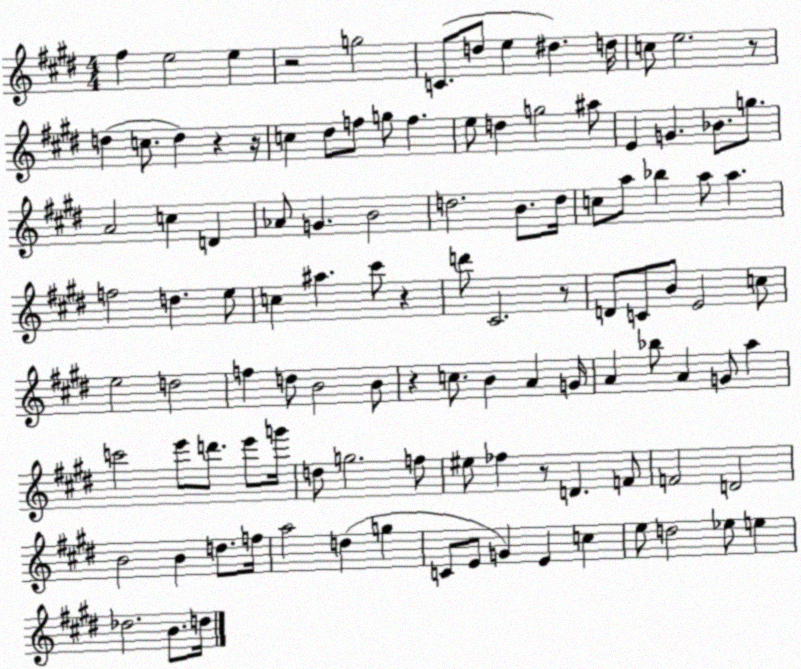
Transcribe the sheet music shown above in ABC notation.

X:1
T:
M:4/4
L:1/8
K:E
f2 e4 e2 | z4 =g4 | (=C3/2 =d e2 ^d3) =d/2 | =c e6 z |
(=d2 =c3/2 =d2) z2 z/2 | =c2 d =f =g =f3 | e =d2 =g4 ^a | E2 =G3 _B3/2 =g3/2 |
A4 =c2 =D2 | _A =G3 B4 | =d6 B3/2 =d/2 | =c a _b2 a a3 |
=f4 =d3 e | =c2 ^a3 ^c' z2 | =d' C6 z | =D =C B E4 =c |
e4 =d4 | =f2 =d B4 B | z2 =c3/2 B2 A2 =G/2 | A2 _b A2 =G a2 |
=c'4 e' =d'3/2 e' =g'/2 | =d =g6 =f | ^e _f2 z =D3 =F | =F4 =D4 |
B4 B2 =d3/2 =f/2 | a4 (=d2 =g2 | =C E =G2) E2 =c2 | e =d4 _e =e2 |
_d6 B3/2 =d/2 |]